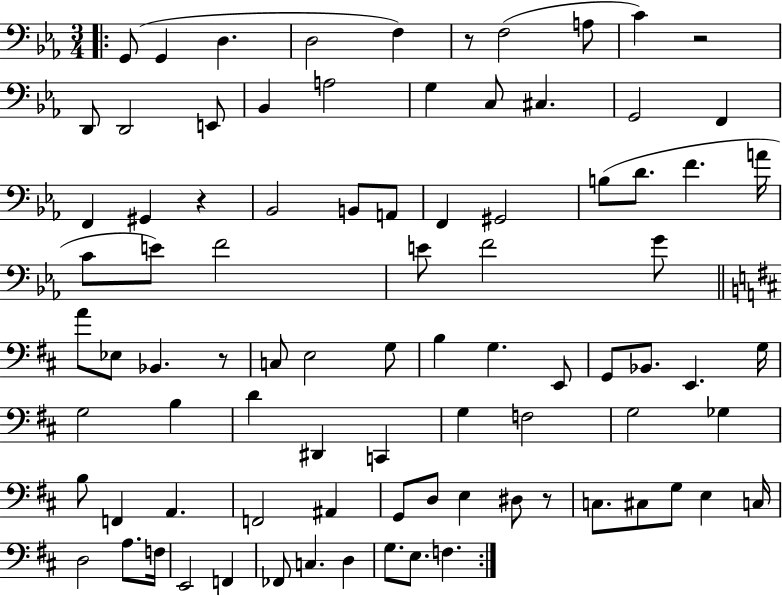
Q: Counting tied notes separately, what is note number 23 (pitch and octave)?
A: A2